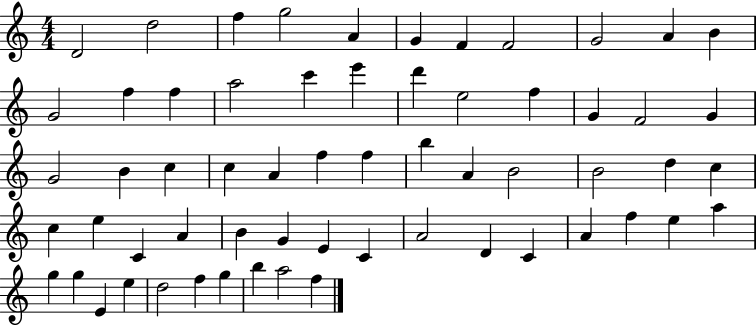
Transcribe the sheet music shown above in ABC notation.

X:1
T:
M:4/4
L:1/8
K:C
D4 d4 | f2 g4 A2 | G2 F2 F4 | G4 A2 B2 |
G4 f2 f2 | a4 c'2 e'2 | d'2 e4 f2 | G2 F4 G2 |
G4 B2 c2 | c2 A2 f2 f2 | b2 A2 B4 | B4 d2 c2 |
c2 e2 C2 A2 | B2 G2 E2 C2 | A4 D2 C2 | A2 f2 e2 a2 |
g2 g2 E2 e2 | d4 f2 g2 | b2 a4 f2 |]